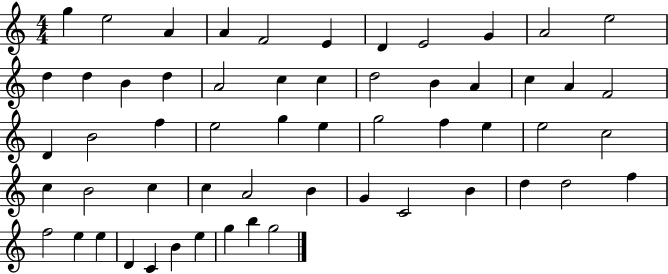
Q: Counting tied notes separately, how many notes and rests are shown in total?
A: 57